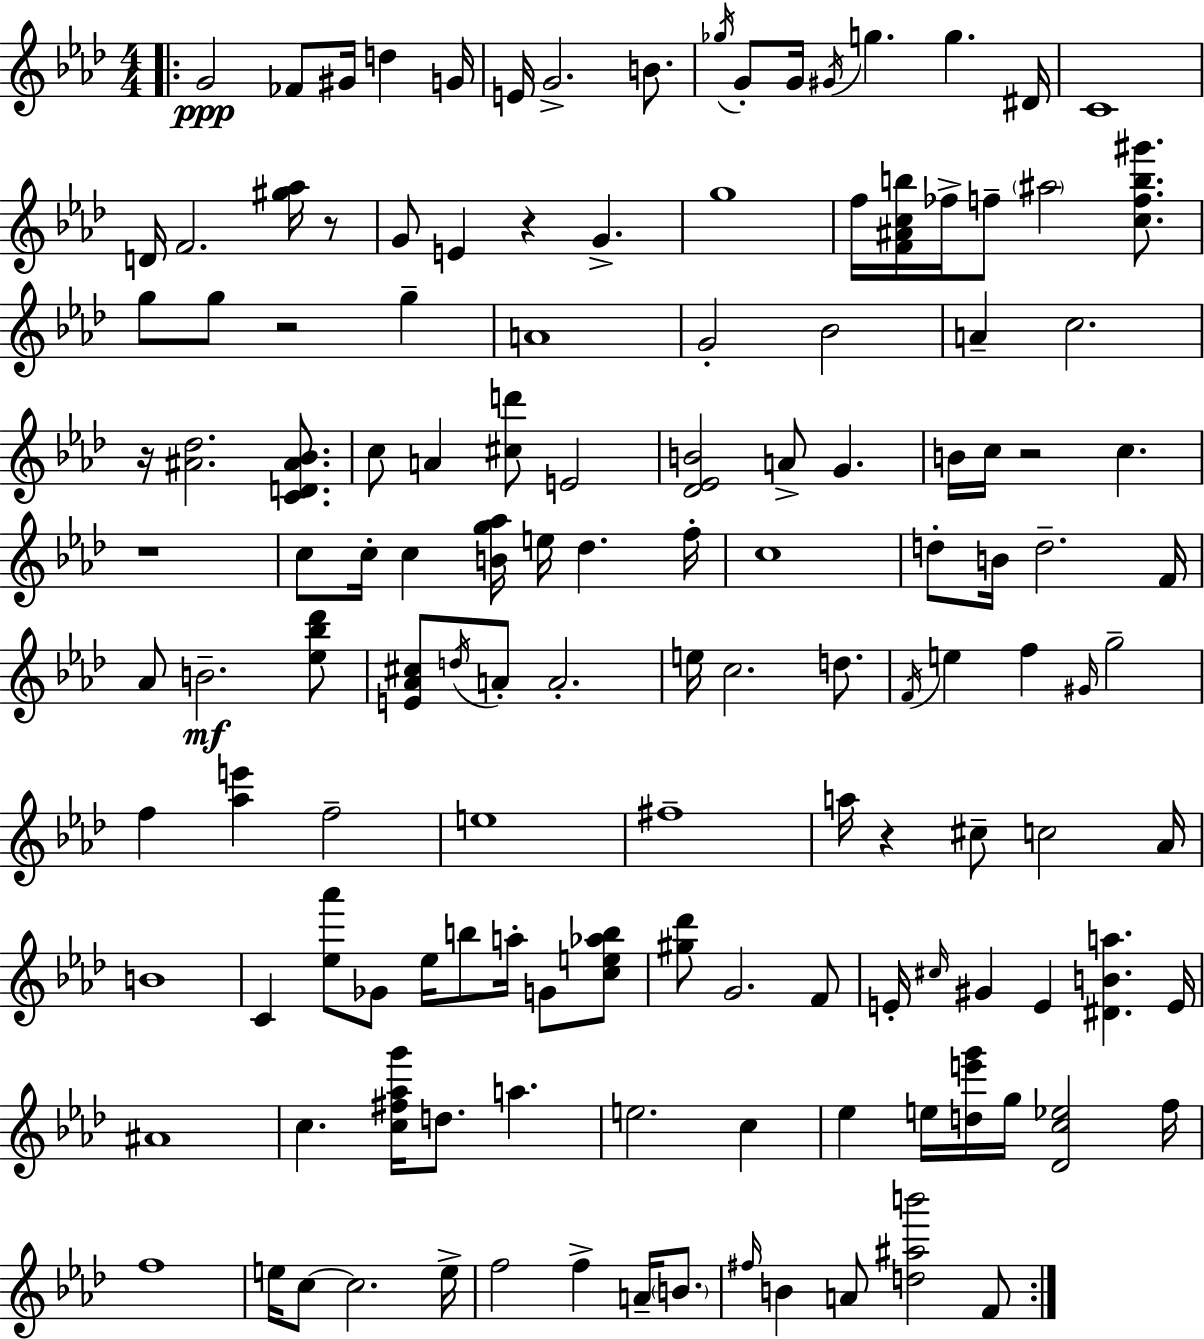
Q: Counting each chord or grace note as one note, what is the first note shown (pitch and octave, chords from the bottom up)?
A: G4